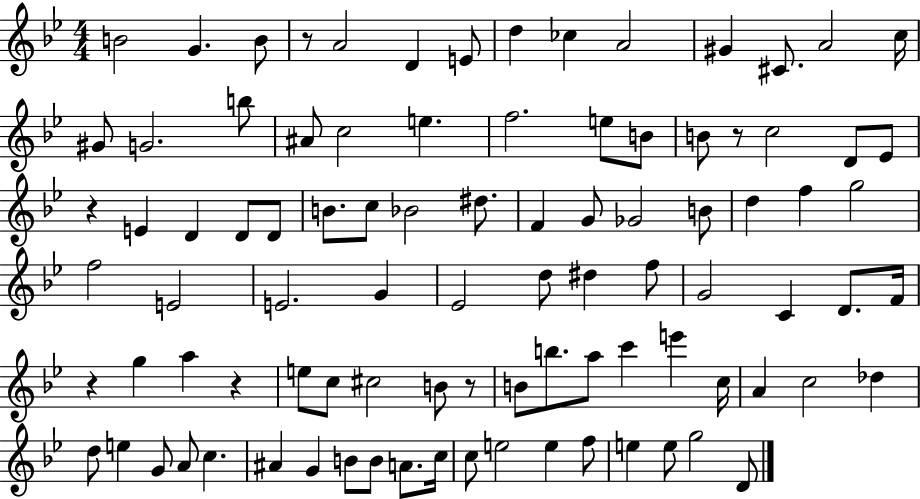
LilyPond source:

{
  \clef treble
  \numericTimeSignature
  \time 4/4
  \key bes \major
  b'2 g'4. b'8 | r8 a'2 d'4 e'8 | d''4 ces''4 a'2 | gis'4 cis'8. a'2 c''16 | \break gis'8 g'2. b''8 | ais'8 c''2 e''4. | f''2. e''8 b'8 | b'8 r8 c''2 d'8 ees'8 | \break r4 e'4 d'4 d'8 d'8 | b'8. c''8 bes'2 dis''8. | f'4 g'8 ges'2 b'8 | d''4 f''4 g''2 | \break f''2 e'2 | e'2. g'4 | ees'2 d''8 dis''4 f''8 | g'2 c'4 d'8. f'16 | \break r4 g''4 a''4 r4 | e''8 c''8 cis''2 b'8 r8 | b'8 b''8. a''8 c'''4 e'''4 c''16 | a'4 c''2 des''4 | \break d''8 e''4 g'8 a'8 c''4. | ais'4 g'4 b'8 b'8 a'8. c''16 | c''8 e''2 e''4 f''8 | e''4 e''8 g''2 d'8 | \break \bar "|."
}